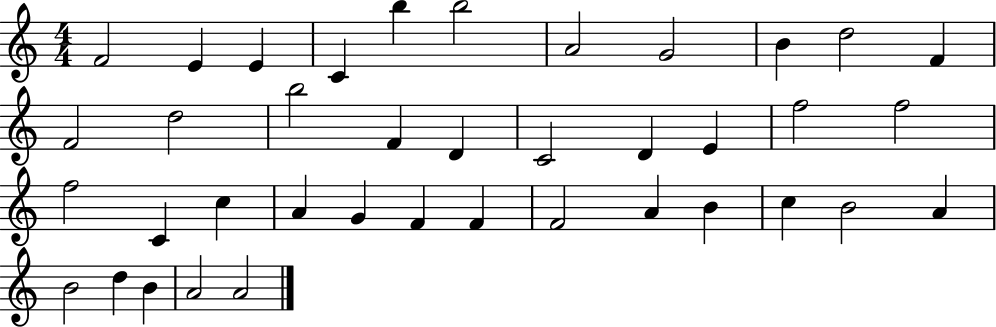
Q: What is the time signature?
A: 4/4